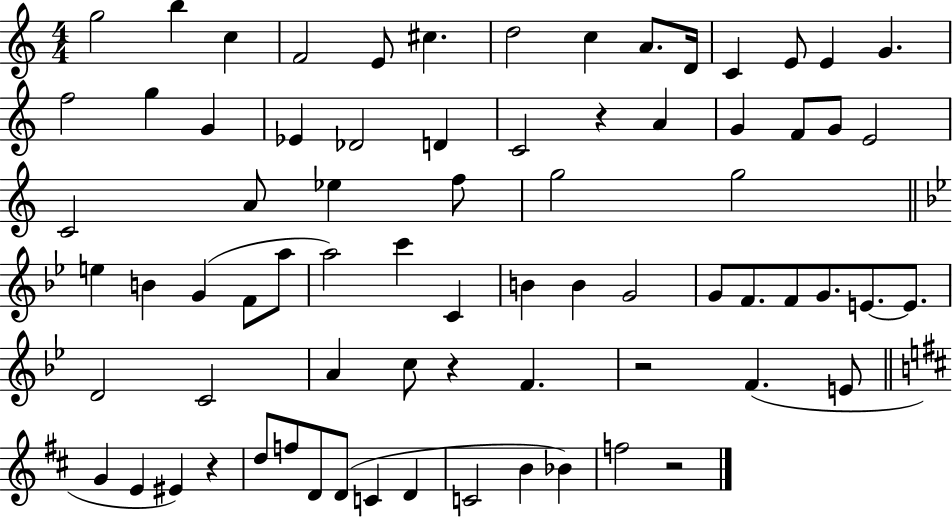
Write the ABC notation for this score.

X:1
T:
M:4/4
L:1/8
K:C
g4 b2 c2 | F4 E ^c3 | d4 c2 A3/2 D/2 | C2 E E2 G3 |
f4 g2 G2 | _E2 _D4 =D2 | C4 z2 A2 | G2 F G E4 |
C4 A _e2 f | g4 g4 ||
K:Gm
=e2 =B2 (G2 F a | a4) c'2 C2 | =B2 =B2 G4 | G F3/2 F G3/2 =E3/2- =E3/2 |
D4 C4 | A2 c z2 F3 | z4 (F3 =E ||
K:Bm
G2 E2 ^E2) z2 | d =f D (D =C2 D2 | =C4 B2 _B2) | =f4 z4 |]